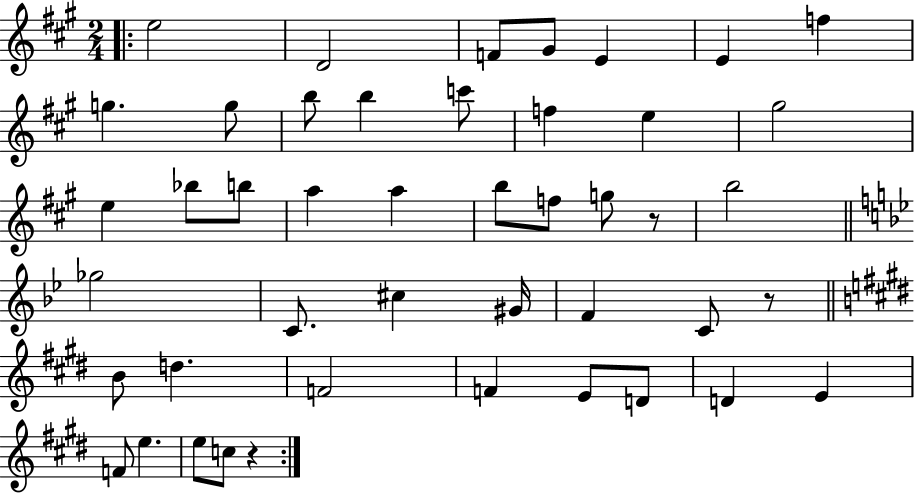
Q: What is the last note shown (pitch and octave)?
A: C5